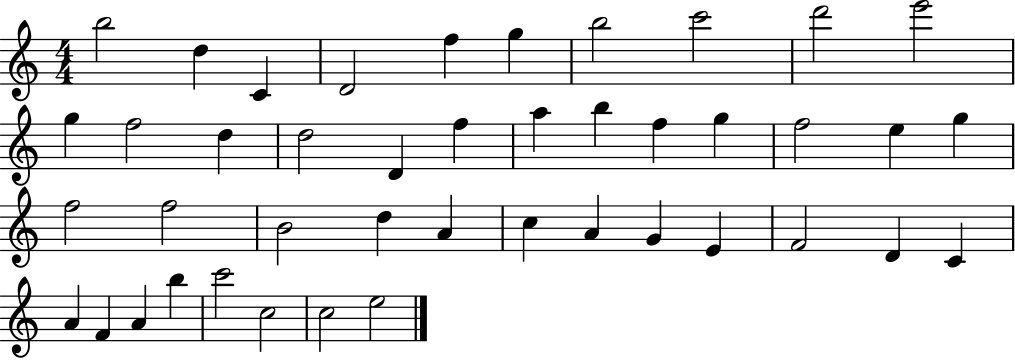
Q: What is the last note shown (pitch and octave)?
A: E5